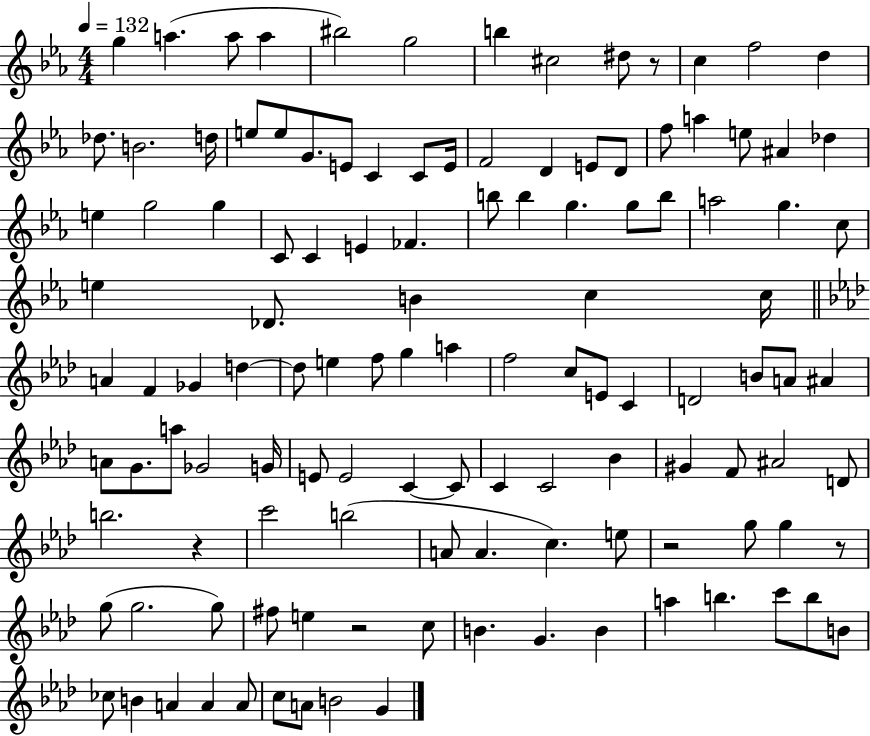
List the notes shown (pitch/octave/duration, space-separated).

G5/q A5/q. A5/e A5/q B#5/h G5/h B5/q C#5/h D#5/e R/e C5/q F5/h D5/q Db5/e. B4/h. D5/s E5/e E5/e G4/e. E4/e C4/q C4/e E4/s F4/h D4/q E4/e D4/e F5/e A5/q E5/e A#4/q Db5/q E5/q G5/h G5/q C4/e C4/q E4/q Fb4/q. B5/e B5/q G5/q. G5/e B5/e A5/h G5/q. C5/e E5/q Db4/e. B4/q C5/q C5/s A4/q F4/q Gb4/q D5/q D5/e E5/q F5/e G5/q A5/q F5/h C5/e E4/e C4/q D4/h B4/e A4/e A#4/q A4/e G4/e. A5/e Gb4/h G4/s E4/e E4/h C4/q C4/e C4/q C4/h Bb4/q G#4/q F4/e A#4/h D4/e B5/h. R/q C6/h B5/h A4/e A4/q. C5/q. E5/e R/h G5/e G5/q R/e G5/e G5/h. G5/e F#5/e E5/q R/h C5/e B4/q. G4/q. B4/q A5/q B5/q. C6/e B5/e B4/e Cb5/e B4/q A4/q A4/q A4/e C5/e A4/e B4/h G4/q